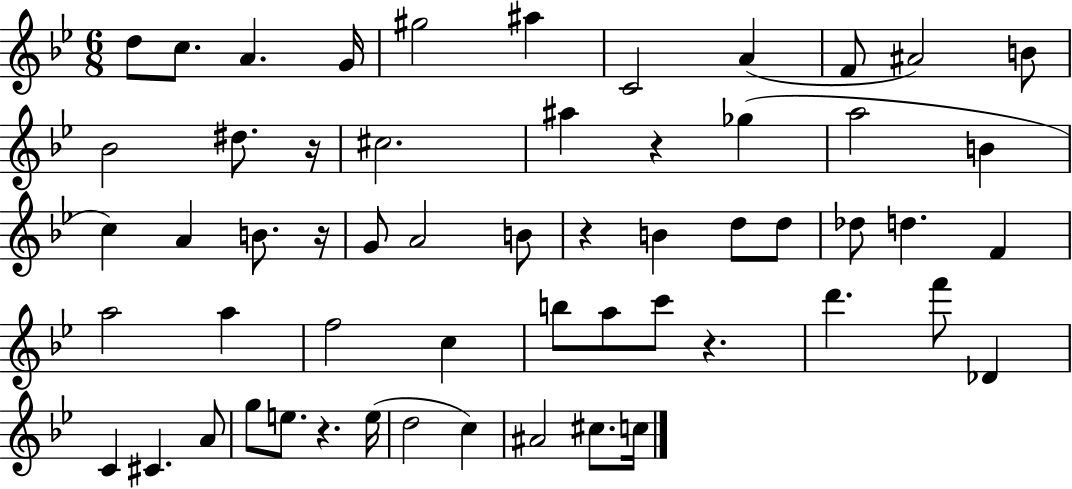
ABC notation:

X:1
T:
M:6/8
L:1/8
K:Bb
d c3/2 A3 G/2 | ^g4 ^a2 | C4 (A2 | F ^A4) =B |
B4 ^d3/2 z/2 | ^c6 | ^a2 z2 (_g2 | a4 =B2 |
c2) A2 =B3/2 z/2 | G A4 =B | z2 =B2 d d | _d =d3 F2 |
a4 a2 | f4 c2 | =b a c' z3 | d'3 f' _D2 |
C2 ^C3 A | g =e3/2 z3 (=e/2 | d4 c2) | ^A4 ^c3/2 =c/2 |]